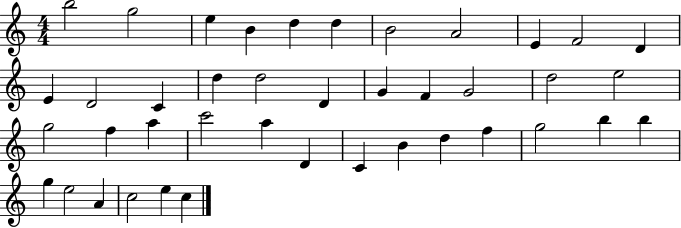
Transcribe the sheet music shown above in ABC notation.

X:1
T:
M:4/4
L:1/8
K:C
b4 g4 | e2 B2 d2 d2 | B4 A4 | E2 F4 D2 |
E2 D4 C2 | d2 d4 D2 | G2 F2 G4 | d4 e4 |
g4 f2 a2 | c'4 a2 D2 | C2 B2 d2 f2 | g4 b2 b2 |
g2 e4 A2 | c4 e2 c2 |]